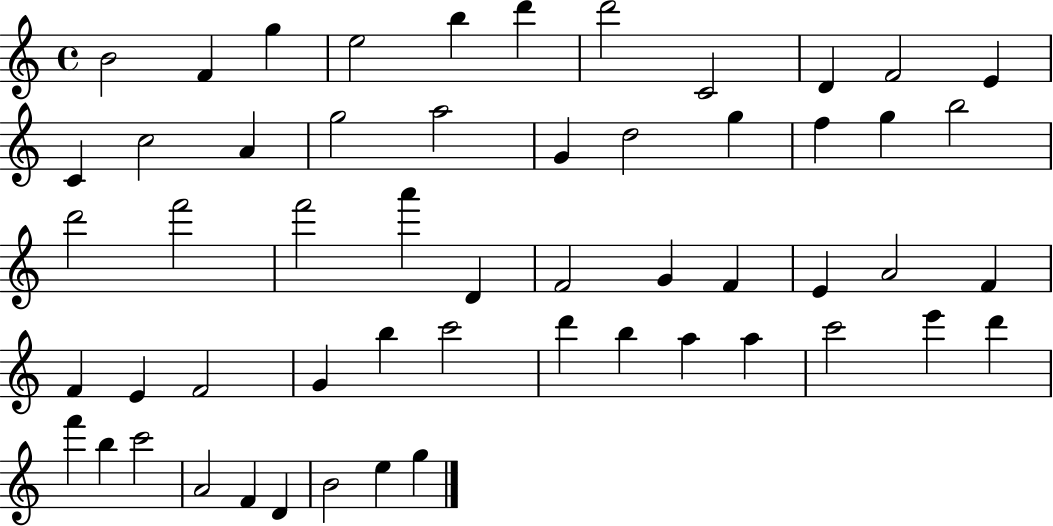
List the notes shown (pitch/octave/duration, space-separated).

B4/h F4/q G5/q E5/h B5/q D6/q D6/h C4/h D4/q F4/h E4/q C4/q C5/h A4/q G5/h A5/h G4/q D5/h G5/q F5/q G5/q B5/h D6/h F6/h F6/h A6/q D4/q F4/h G4/q F4/q E4/q A4/h F4/q F4/q E4/q F4/h G4/q B5/q C6/h D6/q B5/q A5/q A5/q C6/h E6/q D6/q F6/q B5/q C6/h A4/h F4/q D4/q B4/h E5/q G5/q